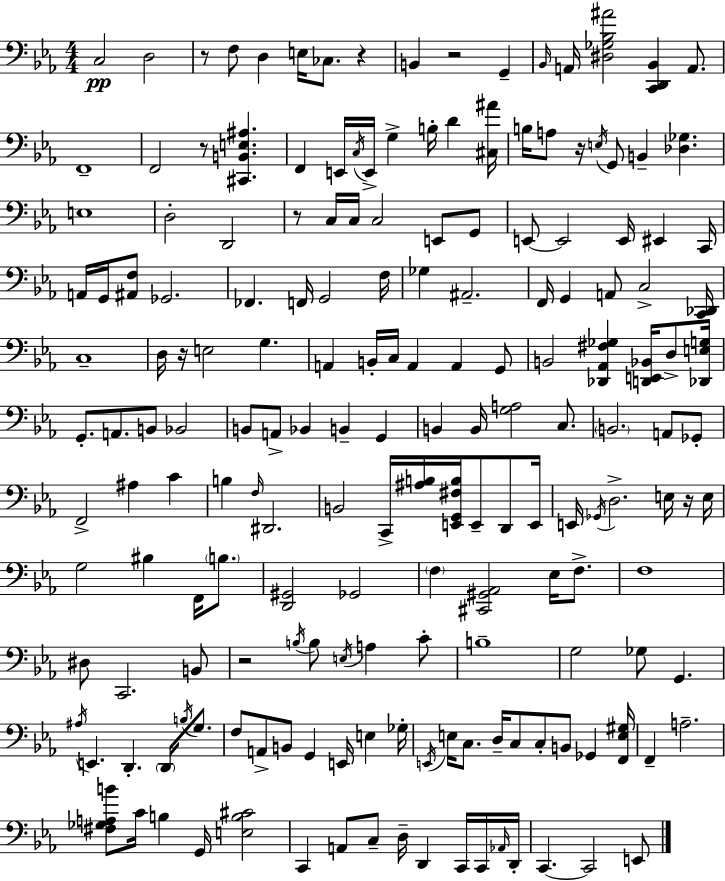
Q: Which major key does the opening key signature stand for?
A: Eb major